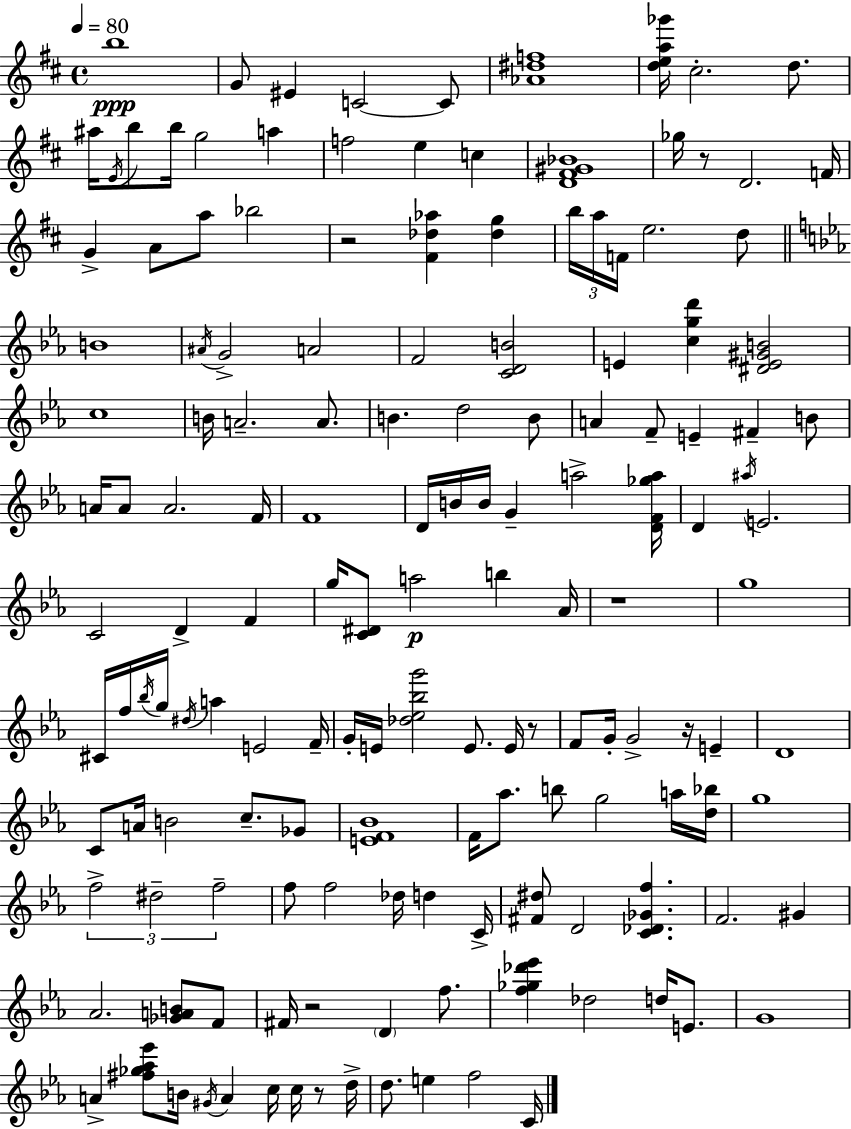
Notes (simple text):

B5/w G4/e E#4/q C4/h C4/e [Ab4,D#5,F5]/w [D5,E5,A5,Gb6]/s C#5/h. D5/e. A#5/s {E4/s} B5/e B5/s G5/h A5/q F5/h E5/q C5/q [D4,F#4,G#4,Bb4]/w Gb5/s R/e D4/h. F4/s G4/q A4/e A5/e Bb5/h R/h [F#4,Db5,Ab5]/q [Db5,G5]/q 3(B5/s A5/s F4/s) E5/h. D5/e B4/w {A#4/s} G4/h A4/h F4/h [C4,D4,B4]/h E4/q [C5,G5,D6]/q [D#4,E4,G#4,B4]/h C5/w B4/s A4/h. A4/e. B4/q. D5/h B4/e A4/q F4/e E4/q F#4/q B4/e A4/s A4/e A4/h. F4/s F4/w D4/s B4/s B4/s G4/q A5/h [D4,F4,Gb5,A5]/s D4/q {A#5/s} E4/h. C4/h D4/q F4/q G5/s [C4,D#4]/e A5/h B5/q Ab4/s R/w G5/w C#4/s F5/s {Bb5/s} G5/s {D#5/s} A5/q E4/h F4/s G4/s E4/s [Db5,Eb5,Bb5,G6]/h E4/e. E4/s R/e F4/e G4/s G4/h R/s E4/q D4/w C4/e A4/s B4/h C5/e. Gb4/e [E4,F4,Bb4]/w F4/s Ab5/e. B5/e G5/h A5/s [D5,Bb5]/s G5/w 3(F5/h D#5/h F5/h) F5/e F5/h Db5/s D5/q C4/s [F#4,D#5]/e D4/h [C4,Db4,Gb4,F5]/q. F4/h. G#4/q Ab4/h. [Gb4,A4,B4]/e F4/e F#4/s R/h D4/q F5/e. [F5,Gb5,Db6,Eb6]/q Db5/h D5/s E4/e. G4/w A4/q [F#5,Gb5,Ab5,Eb6]/e B4/s {G#4/s} A4/q C5/s C5/s R/e D5/s D5/e. E5/q F5/h C4/s